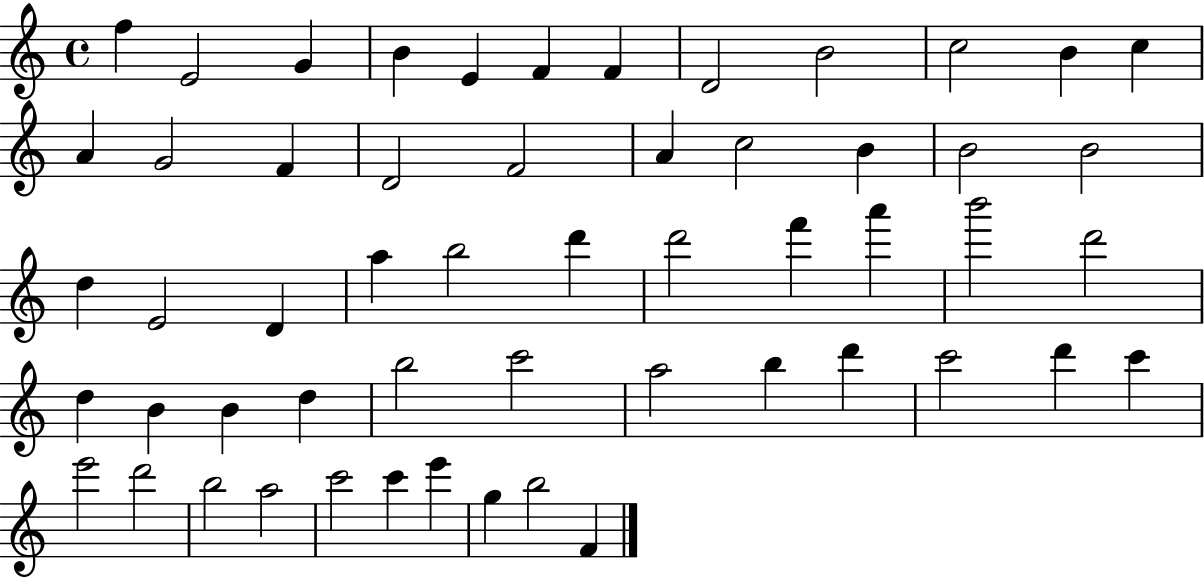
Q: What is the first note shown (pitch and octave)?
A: F5